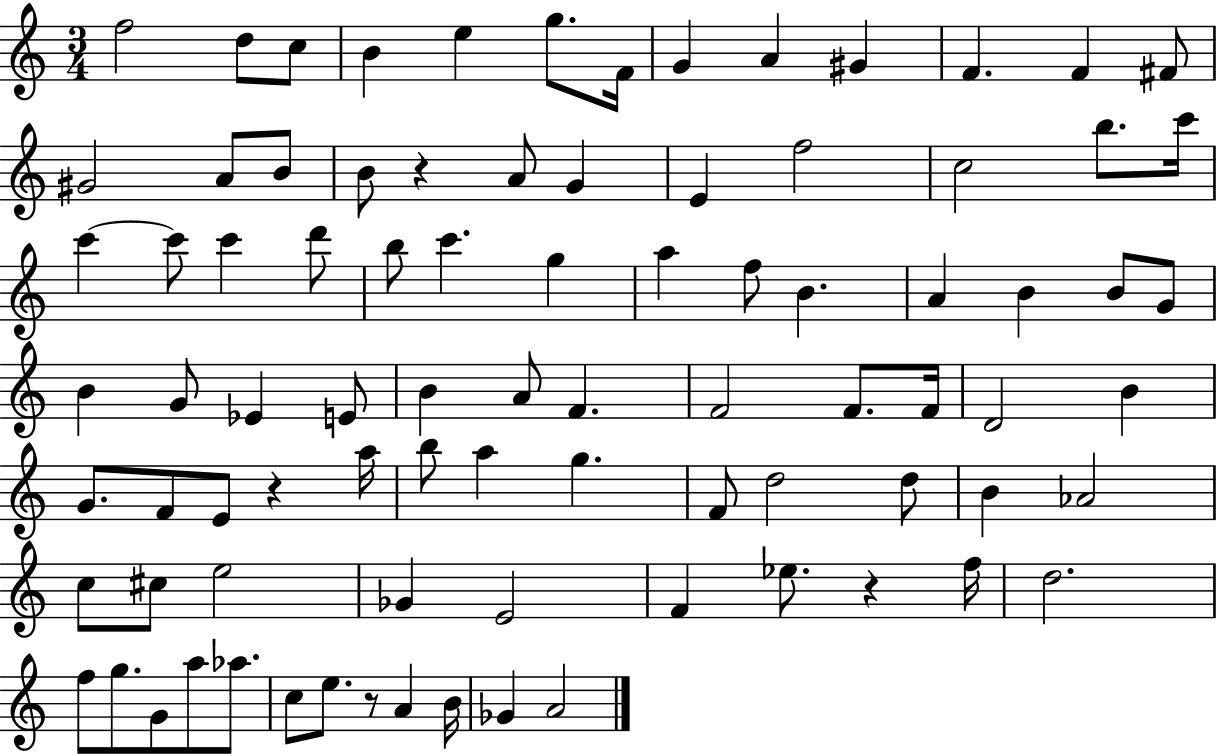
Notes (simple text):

F5/h D5/e C5/e B4/q E5/q G5/e. F4/s G4/q A4/q G#4/q F4/q. F4/q F#4/e G#4/h A4/e B4/e B4/e R/q A4/e G4/q E4/q F5/h C5/h B5/e. C6/s C6/q C6/e C6/q D6/e B5/e C6/q. G5/q A5/q F5/e B4/q. A4/q B4/q B4/e G4/e B4/q G4/e Eb4/q E4/e B4/q A4/e F4/q. F4/h F4/e. F4/s D4/h B4/q G4/e. F4/e E4/e R/q A5/s B5/e A5/q G5/q. F4/e D5/h D5/e B4/q Ab4/h C5/e C#5/e E5/h Gb4/q E4/h F4/q Eb5/e. R/q F5/s D5/h. F5/e G5/e. G4/e A5/e Ab5/e. C5/e E5/e. R/e A4/q B4/s Gb4/q A4/h